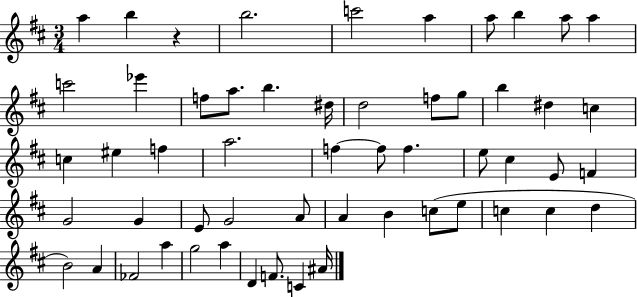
{
  \clef treble
  \numericTimeSignature
  \time 3/4
  \key d \major
  a''4 b''4 r4 | b''2. | c'''2 a''4 | a''8 b''4 a''8 a''4 | \break c'''2 ees'''4 | f''8 a''8. b''4. dis''16 | d''2 f''8 g''8 | b''4 dis''4 c''4 | \break c''4 eis''4 f''4 | a''2. | f''4~ f''8 f''4. | e''8 cis''4 e'8 f'4 | \break g'2 g'4 | e'8 g'2 a'8 | a'4 b'4 c''8( e''8 | c''4 c''4 d''4 | \break b'2) a'4 | fes'2 a''4 | g''2 a''4 | d'4 f'8. c'4 ais'16 | \break \bar "|."
}